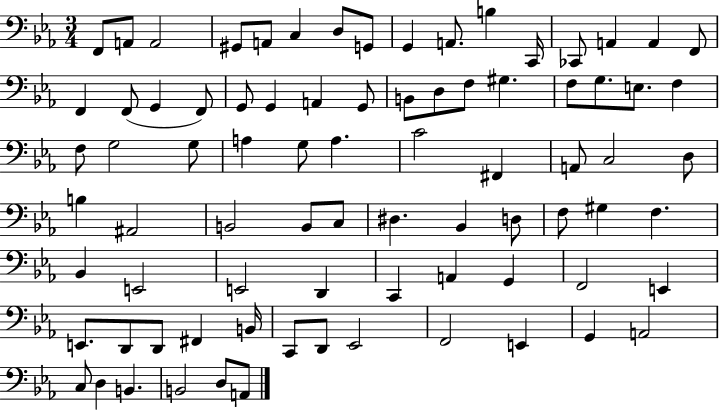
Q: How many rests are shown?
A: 0